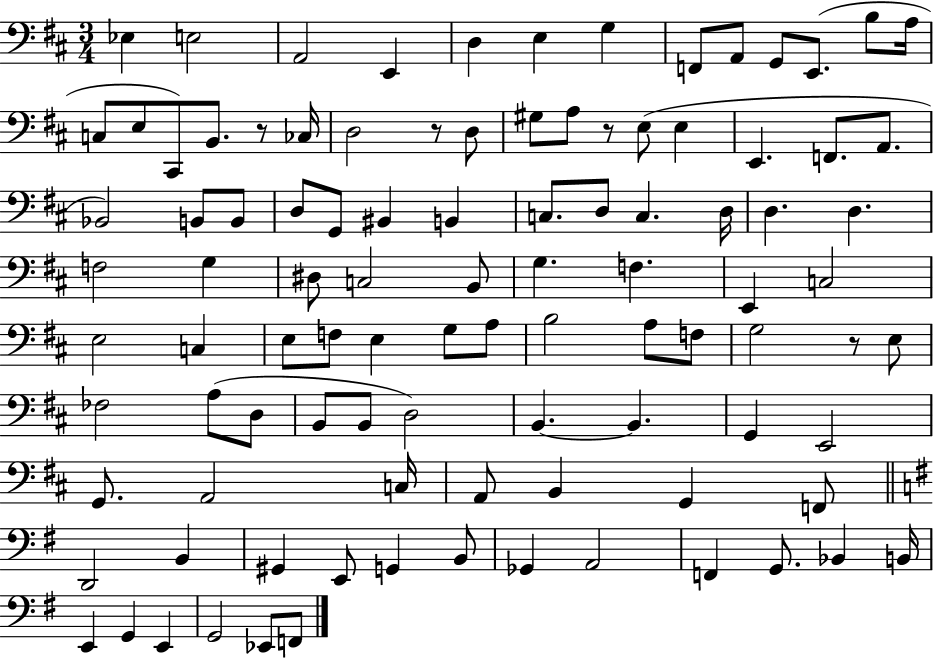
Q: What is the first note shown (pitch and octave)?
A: Eb3